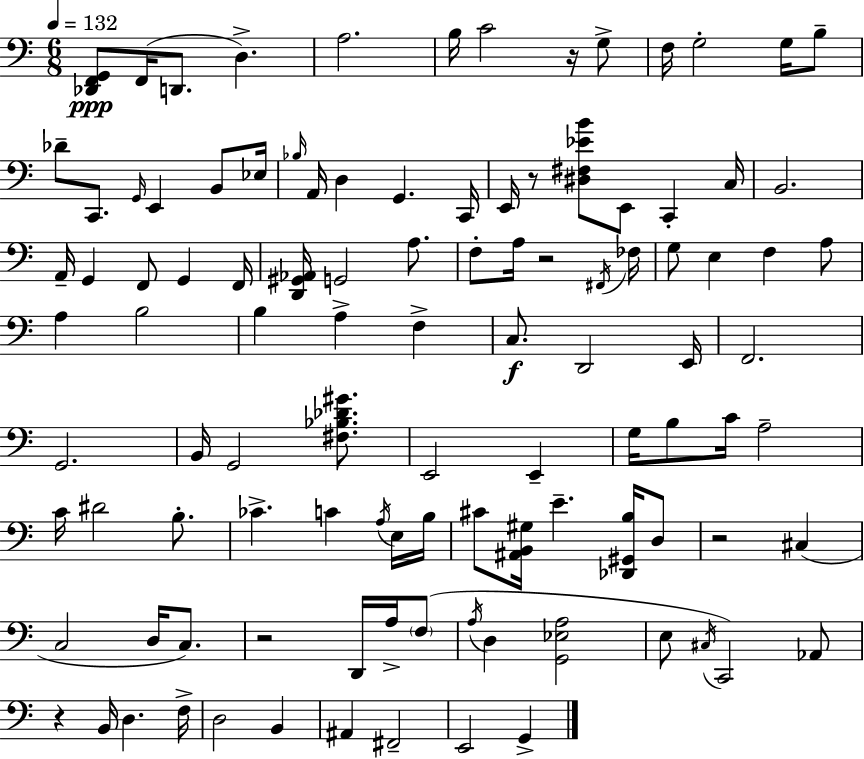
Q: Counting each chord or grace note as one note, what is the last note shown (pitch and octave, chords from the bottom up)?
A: G2